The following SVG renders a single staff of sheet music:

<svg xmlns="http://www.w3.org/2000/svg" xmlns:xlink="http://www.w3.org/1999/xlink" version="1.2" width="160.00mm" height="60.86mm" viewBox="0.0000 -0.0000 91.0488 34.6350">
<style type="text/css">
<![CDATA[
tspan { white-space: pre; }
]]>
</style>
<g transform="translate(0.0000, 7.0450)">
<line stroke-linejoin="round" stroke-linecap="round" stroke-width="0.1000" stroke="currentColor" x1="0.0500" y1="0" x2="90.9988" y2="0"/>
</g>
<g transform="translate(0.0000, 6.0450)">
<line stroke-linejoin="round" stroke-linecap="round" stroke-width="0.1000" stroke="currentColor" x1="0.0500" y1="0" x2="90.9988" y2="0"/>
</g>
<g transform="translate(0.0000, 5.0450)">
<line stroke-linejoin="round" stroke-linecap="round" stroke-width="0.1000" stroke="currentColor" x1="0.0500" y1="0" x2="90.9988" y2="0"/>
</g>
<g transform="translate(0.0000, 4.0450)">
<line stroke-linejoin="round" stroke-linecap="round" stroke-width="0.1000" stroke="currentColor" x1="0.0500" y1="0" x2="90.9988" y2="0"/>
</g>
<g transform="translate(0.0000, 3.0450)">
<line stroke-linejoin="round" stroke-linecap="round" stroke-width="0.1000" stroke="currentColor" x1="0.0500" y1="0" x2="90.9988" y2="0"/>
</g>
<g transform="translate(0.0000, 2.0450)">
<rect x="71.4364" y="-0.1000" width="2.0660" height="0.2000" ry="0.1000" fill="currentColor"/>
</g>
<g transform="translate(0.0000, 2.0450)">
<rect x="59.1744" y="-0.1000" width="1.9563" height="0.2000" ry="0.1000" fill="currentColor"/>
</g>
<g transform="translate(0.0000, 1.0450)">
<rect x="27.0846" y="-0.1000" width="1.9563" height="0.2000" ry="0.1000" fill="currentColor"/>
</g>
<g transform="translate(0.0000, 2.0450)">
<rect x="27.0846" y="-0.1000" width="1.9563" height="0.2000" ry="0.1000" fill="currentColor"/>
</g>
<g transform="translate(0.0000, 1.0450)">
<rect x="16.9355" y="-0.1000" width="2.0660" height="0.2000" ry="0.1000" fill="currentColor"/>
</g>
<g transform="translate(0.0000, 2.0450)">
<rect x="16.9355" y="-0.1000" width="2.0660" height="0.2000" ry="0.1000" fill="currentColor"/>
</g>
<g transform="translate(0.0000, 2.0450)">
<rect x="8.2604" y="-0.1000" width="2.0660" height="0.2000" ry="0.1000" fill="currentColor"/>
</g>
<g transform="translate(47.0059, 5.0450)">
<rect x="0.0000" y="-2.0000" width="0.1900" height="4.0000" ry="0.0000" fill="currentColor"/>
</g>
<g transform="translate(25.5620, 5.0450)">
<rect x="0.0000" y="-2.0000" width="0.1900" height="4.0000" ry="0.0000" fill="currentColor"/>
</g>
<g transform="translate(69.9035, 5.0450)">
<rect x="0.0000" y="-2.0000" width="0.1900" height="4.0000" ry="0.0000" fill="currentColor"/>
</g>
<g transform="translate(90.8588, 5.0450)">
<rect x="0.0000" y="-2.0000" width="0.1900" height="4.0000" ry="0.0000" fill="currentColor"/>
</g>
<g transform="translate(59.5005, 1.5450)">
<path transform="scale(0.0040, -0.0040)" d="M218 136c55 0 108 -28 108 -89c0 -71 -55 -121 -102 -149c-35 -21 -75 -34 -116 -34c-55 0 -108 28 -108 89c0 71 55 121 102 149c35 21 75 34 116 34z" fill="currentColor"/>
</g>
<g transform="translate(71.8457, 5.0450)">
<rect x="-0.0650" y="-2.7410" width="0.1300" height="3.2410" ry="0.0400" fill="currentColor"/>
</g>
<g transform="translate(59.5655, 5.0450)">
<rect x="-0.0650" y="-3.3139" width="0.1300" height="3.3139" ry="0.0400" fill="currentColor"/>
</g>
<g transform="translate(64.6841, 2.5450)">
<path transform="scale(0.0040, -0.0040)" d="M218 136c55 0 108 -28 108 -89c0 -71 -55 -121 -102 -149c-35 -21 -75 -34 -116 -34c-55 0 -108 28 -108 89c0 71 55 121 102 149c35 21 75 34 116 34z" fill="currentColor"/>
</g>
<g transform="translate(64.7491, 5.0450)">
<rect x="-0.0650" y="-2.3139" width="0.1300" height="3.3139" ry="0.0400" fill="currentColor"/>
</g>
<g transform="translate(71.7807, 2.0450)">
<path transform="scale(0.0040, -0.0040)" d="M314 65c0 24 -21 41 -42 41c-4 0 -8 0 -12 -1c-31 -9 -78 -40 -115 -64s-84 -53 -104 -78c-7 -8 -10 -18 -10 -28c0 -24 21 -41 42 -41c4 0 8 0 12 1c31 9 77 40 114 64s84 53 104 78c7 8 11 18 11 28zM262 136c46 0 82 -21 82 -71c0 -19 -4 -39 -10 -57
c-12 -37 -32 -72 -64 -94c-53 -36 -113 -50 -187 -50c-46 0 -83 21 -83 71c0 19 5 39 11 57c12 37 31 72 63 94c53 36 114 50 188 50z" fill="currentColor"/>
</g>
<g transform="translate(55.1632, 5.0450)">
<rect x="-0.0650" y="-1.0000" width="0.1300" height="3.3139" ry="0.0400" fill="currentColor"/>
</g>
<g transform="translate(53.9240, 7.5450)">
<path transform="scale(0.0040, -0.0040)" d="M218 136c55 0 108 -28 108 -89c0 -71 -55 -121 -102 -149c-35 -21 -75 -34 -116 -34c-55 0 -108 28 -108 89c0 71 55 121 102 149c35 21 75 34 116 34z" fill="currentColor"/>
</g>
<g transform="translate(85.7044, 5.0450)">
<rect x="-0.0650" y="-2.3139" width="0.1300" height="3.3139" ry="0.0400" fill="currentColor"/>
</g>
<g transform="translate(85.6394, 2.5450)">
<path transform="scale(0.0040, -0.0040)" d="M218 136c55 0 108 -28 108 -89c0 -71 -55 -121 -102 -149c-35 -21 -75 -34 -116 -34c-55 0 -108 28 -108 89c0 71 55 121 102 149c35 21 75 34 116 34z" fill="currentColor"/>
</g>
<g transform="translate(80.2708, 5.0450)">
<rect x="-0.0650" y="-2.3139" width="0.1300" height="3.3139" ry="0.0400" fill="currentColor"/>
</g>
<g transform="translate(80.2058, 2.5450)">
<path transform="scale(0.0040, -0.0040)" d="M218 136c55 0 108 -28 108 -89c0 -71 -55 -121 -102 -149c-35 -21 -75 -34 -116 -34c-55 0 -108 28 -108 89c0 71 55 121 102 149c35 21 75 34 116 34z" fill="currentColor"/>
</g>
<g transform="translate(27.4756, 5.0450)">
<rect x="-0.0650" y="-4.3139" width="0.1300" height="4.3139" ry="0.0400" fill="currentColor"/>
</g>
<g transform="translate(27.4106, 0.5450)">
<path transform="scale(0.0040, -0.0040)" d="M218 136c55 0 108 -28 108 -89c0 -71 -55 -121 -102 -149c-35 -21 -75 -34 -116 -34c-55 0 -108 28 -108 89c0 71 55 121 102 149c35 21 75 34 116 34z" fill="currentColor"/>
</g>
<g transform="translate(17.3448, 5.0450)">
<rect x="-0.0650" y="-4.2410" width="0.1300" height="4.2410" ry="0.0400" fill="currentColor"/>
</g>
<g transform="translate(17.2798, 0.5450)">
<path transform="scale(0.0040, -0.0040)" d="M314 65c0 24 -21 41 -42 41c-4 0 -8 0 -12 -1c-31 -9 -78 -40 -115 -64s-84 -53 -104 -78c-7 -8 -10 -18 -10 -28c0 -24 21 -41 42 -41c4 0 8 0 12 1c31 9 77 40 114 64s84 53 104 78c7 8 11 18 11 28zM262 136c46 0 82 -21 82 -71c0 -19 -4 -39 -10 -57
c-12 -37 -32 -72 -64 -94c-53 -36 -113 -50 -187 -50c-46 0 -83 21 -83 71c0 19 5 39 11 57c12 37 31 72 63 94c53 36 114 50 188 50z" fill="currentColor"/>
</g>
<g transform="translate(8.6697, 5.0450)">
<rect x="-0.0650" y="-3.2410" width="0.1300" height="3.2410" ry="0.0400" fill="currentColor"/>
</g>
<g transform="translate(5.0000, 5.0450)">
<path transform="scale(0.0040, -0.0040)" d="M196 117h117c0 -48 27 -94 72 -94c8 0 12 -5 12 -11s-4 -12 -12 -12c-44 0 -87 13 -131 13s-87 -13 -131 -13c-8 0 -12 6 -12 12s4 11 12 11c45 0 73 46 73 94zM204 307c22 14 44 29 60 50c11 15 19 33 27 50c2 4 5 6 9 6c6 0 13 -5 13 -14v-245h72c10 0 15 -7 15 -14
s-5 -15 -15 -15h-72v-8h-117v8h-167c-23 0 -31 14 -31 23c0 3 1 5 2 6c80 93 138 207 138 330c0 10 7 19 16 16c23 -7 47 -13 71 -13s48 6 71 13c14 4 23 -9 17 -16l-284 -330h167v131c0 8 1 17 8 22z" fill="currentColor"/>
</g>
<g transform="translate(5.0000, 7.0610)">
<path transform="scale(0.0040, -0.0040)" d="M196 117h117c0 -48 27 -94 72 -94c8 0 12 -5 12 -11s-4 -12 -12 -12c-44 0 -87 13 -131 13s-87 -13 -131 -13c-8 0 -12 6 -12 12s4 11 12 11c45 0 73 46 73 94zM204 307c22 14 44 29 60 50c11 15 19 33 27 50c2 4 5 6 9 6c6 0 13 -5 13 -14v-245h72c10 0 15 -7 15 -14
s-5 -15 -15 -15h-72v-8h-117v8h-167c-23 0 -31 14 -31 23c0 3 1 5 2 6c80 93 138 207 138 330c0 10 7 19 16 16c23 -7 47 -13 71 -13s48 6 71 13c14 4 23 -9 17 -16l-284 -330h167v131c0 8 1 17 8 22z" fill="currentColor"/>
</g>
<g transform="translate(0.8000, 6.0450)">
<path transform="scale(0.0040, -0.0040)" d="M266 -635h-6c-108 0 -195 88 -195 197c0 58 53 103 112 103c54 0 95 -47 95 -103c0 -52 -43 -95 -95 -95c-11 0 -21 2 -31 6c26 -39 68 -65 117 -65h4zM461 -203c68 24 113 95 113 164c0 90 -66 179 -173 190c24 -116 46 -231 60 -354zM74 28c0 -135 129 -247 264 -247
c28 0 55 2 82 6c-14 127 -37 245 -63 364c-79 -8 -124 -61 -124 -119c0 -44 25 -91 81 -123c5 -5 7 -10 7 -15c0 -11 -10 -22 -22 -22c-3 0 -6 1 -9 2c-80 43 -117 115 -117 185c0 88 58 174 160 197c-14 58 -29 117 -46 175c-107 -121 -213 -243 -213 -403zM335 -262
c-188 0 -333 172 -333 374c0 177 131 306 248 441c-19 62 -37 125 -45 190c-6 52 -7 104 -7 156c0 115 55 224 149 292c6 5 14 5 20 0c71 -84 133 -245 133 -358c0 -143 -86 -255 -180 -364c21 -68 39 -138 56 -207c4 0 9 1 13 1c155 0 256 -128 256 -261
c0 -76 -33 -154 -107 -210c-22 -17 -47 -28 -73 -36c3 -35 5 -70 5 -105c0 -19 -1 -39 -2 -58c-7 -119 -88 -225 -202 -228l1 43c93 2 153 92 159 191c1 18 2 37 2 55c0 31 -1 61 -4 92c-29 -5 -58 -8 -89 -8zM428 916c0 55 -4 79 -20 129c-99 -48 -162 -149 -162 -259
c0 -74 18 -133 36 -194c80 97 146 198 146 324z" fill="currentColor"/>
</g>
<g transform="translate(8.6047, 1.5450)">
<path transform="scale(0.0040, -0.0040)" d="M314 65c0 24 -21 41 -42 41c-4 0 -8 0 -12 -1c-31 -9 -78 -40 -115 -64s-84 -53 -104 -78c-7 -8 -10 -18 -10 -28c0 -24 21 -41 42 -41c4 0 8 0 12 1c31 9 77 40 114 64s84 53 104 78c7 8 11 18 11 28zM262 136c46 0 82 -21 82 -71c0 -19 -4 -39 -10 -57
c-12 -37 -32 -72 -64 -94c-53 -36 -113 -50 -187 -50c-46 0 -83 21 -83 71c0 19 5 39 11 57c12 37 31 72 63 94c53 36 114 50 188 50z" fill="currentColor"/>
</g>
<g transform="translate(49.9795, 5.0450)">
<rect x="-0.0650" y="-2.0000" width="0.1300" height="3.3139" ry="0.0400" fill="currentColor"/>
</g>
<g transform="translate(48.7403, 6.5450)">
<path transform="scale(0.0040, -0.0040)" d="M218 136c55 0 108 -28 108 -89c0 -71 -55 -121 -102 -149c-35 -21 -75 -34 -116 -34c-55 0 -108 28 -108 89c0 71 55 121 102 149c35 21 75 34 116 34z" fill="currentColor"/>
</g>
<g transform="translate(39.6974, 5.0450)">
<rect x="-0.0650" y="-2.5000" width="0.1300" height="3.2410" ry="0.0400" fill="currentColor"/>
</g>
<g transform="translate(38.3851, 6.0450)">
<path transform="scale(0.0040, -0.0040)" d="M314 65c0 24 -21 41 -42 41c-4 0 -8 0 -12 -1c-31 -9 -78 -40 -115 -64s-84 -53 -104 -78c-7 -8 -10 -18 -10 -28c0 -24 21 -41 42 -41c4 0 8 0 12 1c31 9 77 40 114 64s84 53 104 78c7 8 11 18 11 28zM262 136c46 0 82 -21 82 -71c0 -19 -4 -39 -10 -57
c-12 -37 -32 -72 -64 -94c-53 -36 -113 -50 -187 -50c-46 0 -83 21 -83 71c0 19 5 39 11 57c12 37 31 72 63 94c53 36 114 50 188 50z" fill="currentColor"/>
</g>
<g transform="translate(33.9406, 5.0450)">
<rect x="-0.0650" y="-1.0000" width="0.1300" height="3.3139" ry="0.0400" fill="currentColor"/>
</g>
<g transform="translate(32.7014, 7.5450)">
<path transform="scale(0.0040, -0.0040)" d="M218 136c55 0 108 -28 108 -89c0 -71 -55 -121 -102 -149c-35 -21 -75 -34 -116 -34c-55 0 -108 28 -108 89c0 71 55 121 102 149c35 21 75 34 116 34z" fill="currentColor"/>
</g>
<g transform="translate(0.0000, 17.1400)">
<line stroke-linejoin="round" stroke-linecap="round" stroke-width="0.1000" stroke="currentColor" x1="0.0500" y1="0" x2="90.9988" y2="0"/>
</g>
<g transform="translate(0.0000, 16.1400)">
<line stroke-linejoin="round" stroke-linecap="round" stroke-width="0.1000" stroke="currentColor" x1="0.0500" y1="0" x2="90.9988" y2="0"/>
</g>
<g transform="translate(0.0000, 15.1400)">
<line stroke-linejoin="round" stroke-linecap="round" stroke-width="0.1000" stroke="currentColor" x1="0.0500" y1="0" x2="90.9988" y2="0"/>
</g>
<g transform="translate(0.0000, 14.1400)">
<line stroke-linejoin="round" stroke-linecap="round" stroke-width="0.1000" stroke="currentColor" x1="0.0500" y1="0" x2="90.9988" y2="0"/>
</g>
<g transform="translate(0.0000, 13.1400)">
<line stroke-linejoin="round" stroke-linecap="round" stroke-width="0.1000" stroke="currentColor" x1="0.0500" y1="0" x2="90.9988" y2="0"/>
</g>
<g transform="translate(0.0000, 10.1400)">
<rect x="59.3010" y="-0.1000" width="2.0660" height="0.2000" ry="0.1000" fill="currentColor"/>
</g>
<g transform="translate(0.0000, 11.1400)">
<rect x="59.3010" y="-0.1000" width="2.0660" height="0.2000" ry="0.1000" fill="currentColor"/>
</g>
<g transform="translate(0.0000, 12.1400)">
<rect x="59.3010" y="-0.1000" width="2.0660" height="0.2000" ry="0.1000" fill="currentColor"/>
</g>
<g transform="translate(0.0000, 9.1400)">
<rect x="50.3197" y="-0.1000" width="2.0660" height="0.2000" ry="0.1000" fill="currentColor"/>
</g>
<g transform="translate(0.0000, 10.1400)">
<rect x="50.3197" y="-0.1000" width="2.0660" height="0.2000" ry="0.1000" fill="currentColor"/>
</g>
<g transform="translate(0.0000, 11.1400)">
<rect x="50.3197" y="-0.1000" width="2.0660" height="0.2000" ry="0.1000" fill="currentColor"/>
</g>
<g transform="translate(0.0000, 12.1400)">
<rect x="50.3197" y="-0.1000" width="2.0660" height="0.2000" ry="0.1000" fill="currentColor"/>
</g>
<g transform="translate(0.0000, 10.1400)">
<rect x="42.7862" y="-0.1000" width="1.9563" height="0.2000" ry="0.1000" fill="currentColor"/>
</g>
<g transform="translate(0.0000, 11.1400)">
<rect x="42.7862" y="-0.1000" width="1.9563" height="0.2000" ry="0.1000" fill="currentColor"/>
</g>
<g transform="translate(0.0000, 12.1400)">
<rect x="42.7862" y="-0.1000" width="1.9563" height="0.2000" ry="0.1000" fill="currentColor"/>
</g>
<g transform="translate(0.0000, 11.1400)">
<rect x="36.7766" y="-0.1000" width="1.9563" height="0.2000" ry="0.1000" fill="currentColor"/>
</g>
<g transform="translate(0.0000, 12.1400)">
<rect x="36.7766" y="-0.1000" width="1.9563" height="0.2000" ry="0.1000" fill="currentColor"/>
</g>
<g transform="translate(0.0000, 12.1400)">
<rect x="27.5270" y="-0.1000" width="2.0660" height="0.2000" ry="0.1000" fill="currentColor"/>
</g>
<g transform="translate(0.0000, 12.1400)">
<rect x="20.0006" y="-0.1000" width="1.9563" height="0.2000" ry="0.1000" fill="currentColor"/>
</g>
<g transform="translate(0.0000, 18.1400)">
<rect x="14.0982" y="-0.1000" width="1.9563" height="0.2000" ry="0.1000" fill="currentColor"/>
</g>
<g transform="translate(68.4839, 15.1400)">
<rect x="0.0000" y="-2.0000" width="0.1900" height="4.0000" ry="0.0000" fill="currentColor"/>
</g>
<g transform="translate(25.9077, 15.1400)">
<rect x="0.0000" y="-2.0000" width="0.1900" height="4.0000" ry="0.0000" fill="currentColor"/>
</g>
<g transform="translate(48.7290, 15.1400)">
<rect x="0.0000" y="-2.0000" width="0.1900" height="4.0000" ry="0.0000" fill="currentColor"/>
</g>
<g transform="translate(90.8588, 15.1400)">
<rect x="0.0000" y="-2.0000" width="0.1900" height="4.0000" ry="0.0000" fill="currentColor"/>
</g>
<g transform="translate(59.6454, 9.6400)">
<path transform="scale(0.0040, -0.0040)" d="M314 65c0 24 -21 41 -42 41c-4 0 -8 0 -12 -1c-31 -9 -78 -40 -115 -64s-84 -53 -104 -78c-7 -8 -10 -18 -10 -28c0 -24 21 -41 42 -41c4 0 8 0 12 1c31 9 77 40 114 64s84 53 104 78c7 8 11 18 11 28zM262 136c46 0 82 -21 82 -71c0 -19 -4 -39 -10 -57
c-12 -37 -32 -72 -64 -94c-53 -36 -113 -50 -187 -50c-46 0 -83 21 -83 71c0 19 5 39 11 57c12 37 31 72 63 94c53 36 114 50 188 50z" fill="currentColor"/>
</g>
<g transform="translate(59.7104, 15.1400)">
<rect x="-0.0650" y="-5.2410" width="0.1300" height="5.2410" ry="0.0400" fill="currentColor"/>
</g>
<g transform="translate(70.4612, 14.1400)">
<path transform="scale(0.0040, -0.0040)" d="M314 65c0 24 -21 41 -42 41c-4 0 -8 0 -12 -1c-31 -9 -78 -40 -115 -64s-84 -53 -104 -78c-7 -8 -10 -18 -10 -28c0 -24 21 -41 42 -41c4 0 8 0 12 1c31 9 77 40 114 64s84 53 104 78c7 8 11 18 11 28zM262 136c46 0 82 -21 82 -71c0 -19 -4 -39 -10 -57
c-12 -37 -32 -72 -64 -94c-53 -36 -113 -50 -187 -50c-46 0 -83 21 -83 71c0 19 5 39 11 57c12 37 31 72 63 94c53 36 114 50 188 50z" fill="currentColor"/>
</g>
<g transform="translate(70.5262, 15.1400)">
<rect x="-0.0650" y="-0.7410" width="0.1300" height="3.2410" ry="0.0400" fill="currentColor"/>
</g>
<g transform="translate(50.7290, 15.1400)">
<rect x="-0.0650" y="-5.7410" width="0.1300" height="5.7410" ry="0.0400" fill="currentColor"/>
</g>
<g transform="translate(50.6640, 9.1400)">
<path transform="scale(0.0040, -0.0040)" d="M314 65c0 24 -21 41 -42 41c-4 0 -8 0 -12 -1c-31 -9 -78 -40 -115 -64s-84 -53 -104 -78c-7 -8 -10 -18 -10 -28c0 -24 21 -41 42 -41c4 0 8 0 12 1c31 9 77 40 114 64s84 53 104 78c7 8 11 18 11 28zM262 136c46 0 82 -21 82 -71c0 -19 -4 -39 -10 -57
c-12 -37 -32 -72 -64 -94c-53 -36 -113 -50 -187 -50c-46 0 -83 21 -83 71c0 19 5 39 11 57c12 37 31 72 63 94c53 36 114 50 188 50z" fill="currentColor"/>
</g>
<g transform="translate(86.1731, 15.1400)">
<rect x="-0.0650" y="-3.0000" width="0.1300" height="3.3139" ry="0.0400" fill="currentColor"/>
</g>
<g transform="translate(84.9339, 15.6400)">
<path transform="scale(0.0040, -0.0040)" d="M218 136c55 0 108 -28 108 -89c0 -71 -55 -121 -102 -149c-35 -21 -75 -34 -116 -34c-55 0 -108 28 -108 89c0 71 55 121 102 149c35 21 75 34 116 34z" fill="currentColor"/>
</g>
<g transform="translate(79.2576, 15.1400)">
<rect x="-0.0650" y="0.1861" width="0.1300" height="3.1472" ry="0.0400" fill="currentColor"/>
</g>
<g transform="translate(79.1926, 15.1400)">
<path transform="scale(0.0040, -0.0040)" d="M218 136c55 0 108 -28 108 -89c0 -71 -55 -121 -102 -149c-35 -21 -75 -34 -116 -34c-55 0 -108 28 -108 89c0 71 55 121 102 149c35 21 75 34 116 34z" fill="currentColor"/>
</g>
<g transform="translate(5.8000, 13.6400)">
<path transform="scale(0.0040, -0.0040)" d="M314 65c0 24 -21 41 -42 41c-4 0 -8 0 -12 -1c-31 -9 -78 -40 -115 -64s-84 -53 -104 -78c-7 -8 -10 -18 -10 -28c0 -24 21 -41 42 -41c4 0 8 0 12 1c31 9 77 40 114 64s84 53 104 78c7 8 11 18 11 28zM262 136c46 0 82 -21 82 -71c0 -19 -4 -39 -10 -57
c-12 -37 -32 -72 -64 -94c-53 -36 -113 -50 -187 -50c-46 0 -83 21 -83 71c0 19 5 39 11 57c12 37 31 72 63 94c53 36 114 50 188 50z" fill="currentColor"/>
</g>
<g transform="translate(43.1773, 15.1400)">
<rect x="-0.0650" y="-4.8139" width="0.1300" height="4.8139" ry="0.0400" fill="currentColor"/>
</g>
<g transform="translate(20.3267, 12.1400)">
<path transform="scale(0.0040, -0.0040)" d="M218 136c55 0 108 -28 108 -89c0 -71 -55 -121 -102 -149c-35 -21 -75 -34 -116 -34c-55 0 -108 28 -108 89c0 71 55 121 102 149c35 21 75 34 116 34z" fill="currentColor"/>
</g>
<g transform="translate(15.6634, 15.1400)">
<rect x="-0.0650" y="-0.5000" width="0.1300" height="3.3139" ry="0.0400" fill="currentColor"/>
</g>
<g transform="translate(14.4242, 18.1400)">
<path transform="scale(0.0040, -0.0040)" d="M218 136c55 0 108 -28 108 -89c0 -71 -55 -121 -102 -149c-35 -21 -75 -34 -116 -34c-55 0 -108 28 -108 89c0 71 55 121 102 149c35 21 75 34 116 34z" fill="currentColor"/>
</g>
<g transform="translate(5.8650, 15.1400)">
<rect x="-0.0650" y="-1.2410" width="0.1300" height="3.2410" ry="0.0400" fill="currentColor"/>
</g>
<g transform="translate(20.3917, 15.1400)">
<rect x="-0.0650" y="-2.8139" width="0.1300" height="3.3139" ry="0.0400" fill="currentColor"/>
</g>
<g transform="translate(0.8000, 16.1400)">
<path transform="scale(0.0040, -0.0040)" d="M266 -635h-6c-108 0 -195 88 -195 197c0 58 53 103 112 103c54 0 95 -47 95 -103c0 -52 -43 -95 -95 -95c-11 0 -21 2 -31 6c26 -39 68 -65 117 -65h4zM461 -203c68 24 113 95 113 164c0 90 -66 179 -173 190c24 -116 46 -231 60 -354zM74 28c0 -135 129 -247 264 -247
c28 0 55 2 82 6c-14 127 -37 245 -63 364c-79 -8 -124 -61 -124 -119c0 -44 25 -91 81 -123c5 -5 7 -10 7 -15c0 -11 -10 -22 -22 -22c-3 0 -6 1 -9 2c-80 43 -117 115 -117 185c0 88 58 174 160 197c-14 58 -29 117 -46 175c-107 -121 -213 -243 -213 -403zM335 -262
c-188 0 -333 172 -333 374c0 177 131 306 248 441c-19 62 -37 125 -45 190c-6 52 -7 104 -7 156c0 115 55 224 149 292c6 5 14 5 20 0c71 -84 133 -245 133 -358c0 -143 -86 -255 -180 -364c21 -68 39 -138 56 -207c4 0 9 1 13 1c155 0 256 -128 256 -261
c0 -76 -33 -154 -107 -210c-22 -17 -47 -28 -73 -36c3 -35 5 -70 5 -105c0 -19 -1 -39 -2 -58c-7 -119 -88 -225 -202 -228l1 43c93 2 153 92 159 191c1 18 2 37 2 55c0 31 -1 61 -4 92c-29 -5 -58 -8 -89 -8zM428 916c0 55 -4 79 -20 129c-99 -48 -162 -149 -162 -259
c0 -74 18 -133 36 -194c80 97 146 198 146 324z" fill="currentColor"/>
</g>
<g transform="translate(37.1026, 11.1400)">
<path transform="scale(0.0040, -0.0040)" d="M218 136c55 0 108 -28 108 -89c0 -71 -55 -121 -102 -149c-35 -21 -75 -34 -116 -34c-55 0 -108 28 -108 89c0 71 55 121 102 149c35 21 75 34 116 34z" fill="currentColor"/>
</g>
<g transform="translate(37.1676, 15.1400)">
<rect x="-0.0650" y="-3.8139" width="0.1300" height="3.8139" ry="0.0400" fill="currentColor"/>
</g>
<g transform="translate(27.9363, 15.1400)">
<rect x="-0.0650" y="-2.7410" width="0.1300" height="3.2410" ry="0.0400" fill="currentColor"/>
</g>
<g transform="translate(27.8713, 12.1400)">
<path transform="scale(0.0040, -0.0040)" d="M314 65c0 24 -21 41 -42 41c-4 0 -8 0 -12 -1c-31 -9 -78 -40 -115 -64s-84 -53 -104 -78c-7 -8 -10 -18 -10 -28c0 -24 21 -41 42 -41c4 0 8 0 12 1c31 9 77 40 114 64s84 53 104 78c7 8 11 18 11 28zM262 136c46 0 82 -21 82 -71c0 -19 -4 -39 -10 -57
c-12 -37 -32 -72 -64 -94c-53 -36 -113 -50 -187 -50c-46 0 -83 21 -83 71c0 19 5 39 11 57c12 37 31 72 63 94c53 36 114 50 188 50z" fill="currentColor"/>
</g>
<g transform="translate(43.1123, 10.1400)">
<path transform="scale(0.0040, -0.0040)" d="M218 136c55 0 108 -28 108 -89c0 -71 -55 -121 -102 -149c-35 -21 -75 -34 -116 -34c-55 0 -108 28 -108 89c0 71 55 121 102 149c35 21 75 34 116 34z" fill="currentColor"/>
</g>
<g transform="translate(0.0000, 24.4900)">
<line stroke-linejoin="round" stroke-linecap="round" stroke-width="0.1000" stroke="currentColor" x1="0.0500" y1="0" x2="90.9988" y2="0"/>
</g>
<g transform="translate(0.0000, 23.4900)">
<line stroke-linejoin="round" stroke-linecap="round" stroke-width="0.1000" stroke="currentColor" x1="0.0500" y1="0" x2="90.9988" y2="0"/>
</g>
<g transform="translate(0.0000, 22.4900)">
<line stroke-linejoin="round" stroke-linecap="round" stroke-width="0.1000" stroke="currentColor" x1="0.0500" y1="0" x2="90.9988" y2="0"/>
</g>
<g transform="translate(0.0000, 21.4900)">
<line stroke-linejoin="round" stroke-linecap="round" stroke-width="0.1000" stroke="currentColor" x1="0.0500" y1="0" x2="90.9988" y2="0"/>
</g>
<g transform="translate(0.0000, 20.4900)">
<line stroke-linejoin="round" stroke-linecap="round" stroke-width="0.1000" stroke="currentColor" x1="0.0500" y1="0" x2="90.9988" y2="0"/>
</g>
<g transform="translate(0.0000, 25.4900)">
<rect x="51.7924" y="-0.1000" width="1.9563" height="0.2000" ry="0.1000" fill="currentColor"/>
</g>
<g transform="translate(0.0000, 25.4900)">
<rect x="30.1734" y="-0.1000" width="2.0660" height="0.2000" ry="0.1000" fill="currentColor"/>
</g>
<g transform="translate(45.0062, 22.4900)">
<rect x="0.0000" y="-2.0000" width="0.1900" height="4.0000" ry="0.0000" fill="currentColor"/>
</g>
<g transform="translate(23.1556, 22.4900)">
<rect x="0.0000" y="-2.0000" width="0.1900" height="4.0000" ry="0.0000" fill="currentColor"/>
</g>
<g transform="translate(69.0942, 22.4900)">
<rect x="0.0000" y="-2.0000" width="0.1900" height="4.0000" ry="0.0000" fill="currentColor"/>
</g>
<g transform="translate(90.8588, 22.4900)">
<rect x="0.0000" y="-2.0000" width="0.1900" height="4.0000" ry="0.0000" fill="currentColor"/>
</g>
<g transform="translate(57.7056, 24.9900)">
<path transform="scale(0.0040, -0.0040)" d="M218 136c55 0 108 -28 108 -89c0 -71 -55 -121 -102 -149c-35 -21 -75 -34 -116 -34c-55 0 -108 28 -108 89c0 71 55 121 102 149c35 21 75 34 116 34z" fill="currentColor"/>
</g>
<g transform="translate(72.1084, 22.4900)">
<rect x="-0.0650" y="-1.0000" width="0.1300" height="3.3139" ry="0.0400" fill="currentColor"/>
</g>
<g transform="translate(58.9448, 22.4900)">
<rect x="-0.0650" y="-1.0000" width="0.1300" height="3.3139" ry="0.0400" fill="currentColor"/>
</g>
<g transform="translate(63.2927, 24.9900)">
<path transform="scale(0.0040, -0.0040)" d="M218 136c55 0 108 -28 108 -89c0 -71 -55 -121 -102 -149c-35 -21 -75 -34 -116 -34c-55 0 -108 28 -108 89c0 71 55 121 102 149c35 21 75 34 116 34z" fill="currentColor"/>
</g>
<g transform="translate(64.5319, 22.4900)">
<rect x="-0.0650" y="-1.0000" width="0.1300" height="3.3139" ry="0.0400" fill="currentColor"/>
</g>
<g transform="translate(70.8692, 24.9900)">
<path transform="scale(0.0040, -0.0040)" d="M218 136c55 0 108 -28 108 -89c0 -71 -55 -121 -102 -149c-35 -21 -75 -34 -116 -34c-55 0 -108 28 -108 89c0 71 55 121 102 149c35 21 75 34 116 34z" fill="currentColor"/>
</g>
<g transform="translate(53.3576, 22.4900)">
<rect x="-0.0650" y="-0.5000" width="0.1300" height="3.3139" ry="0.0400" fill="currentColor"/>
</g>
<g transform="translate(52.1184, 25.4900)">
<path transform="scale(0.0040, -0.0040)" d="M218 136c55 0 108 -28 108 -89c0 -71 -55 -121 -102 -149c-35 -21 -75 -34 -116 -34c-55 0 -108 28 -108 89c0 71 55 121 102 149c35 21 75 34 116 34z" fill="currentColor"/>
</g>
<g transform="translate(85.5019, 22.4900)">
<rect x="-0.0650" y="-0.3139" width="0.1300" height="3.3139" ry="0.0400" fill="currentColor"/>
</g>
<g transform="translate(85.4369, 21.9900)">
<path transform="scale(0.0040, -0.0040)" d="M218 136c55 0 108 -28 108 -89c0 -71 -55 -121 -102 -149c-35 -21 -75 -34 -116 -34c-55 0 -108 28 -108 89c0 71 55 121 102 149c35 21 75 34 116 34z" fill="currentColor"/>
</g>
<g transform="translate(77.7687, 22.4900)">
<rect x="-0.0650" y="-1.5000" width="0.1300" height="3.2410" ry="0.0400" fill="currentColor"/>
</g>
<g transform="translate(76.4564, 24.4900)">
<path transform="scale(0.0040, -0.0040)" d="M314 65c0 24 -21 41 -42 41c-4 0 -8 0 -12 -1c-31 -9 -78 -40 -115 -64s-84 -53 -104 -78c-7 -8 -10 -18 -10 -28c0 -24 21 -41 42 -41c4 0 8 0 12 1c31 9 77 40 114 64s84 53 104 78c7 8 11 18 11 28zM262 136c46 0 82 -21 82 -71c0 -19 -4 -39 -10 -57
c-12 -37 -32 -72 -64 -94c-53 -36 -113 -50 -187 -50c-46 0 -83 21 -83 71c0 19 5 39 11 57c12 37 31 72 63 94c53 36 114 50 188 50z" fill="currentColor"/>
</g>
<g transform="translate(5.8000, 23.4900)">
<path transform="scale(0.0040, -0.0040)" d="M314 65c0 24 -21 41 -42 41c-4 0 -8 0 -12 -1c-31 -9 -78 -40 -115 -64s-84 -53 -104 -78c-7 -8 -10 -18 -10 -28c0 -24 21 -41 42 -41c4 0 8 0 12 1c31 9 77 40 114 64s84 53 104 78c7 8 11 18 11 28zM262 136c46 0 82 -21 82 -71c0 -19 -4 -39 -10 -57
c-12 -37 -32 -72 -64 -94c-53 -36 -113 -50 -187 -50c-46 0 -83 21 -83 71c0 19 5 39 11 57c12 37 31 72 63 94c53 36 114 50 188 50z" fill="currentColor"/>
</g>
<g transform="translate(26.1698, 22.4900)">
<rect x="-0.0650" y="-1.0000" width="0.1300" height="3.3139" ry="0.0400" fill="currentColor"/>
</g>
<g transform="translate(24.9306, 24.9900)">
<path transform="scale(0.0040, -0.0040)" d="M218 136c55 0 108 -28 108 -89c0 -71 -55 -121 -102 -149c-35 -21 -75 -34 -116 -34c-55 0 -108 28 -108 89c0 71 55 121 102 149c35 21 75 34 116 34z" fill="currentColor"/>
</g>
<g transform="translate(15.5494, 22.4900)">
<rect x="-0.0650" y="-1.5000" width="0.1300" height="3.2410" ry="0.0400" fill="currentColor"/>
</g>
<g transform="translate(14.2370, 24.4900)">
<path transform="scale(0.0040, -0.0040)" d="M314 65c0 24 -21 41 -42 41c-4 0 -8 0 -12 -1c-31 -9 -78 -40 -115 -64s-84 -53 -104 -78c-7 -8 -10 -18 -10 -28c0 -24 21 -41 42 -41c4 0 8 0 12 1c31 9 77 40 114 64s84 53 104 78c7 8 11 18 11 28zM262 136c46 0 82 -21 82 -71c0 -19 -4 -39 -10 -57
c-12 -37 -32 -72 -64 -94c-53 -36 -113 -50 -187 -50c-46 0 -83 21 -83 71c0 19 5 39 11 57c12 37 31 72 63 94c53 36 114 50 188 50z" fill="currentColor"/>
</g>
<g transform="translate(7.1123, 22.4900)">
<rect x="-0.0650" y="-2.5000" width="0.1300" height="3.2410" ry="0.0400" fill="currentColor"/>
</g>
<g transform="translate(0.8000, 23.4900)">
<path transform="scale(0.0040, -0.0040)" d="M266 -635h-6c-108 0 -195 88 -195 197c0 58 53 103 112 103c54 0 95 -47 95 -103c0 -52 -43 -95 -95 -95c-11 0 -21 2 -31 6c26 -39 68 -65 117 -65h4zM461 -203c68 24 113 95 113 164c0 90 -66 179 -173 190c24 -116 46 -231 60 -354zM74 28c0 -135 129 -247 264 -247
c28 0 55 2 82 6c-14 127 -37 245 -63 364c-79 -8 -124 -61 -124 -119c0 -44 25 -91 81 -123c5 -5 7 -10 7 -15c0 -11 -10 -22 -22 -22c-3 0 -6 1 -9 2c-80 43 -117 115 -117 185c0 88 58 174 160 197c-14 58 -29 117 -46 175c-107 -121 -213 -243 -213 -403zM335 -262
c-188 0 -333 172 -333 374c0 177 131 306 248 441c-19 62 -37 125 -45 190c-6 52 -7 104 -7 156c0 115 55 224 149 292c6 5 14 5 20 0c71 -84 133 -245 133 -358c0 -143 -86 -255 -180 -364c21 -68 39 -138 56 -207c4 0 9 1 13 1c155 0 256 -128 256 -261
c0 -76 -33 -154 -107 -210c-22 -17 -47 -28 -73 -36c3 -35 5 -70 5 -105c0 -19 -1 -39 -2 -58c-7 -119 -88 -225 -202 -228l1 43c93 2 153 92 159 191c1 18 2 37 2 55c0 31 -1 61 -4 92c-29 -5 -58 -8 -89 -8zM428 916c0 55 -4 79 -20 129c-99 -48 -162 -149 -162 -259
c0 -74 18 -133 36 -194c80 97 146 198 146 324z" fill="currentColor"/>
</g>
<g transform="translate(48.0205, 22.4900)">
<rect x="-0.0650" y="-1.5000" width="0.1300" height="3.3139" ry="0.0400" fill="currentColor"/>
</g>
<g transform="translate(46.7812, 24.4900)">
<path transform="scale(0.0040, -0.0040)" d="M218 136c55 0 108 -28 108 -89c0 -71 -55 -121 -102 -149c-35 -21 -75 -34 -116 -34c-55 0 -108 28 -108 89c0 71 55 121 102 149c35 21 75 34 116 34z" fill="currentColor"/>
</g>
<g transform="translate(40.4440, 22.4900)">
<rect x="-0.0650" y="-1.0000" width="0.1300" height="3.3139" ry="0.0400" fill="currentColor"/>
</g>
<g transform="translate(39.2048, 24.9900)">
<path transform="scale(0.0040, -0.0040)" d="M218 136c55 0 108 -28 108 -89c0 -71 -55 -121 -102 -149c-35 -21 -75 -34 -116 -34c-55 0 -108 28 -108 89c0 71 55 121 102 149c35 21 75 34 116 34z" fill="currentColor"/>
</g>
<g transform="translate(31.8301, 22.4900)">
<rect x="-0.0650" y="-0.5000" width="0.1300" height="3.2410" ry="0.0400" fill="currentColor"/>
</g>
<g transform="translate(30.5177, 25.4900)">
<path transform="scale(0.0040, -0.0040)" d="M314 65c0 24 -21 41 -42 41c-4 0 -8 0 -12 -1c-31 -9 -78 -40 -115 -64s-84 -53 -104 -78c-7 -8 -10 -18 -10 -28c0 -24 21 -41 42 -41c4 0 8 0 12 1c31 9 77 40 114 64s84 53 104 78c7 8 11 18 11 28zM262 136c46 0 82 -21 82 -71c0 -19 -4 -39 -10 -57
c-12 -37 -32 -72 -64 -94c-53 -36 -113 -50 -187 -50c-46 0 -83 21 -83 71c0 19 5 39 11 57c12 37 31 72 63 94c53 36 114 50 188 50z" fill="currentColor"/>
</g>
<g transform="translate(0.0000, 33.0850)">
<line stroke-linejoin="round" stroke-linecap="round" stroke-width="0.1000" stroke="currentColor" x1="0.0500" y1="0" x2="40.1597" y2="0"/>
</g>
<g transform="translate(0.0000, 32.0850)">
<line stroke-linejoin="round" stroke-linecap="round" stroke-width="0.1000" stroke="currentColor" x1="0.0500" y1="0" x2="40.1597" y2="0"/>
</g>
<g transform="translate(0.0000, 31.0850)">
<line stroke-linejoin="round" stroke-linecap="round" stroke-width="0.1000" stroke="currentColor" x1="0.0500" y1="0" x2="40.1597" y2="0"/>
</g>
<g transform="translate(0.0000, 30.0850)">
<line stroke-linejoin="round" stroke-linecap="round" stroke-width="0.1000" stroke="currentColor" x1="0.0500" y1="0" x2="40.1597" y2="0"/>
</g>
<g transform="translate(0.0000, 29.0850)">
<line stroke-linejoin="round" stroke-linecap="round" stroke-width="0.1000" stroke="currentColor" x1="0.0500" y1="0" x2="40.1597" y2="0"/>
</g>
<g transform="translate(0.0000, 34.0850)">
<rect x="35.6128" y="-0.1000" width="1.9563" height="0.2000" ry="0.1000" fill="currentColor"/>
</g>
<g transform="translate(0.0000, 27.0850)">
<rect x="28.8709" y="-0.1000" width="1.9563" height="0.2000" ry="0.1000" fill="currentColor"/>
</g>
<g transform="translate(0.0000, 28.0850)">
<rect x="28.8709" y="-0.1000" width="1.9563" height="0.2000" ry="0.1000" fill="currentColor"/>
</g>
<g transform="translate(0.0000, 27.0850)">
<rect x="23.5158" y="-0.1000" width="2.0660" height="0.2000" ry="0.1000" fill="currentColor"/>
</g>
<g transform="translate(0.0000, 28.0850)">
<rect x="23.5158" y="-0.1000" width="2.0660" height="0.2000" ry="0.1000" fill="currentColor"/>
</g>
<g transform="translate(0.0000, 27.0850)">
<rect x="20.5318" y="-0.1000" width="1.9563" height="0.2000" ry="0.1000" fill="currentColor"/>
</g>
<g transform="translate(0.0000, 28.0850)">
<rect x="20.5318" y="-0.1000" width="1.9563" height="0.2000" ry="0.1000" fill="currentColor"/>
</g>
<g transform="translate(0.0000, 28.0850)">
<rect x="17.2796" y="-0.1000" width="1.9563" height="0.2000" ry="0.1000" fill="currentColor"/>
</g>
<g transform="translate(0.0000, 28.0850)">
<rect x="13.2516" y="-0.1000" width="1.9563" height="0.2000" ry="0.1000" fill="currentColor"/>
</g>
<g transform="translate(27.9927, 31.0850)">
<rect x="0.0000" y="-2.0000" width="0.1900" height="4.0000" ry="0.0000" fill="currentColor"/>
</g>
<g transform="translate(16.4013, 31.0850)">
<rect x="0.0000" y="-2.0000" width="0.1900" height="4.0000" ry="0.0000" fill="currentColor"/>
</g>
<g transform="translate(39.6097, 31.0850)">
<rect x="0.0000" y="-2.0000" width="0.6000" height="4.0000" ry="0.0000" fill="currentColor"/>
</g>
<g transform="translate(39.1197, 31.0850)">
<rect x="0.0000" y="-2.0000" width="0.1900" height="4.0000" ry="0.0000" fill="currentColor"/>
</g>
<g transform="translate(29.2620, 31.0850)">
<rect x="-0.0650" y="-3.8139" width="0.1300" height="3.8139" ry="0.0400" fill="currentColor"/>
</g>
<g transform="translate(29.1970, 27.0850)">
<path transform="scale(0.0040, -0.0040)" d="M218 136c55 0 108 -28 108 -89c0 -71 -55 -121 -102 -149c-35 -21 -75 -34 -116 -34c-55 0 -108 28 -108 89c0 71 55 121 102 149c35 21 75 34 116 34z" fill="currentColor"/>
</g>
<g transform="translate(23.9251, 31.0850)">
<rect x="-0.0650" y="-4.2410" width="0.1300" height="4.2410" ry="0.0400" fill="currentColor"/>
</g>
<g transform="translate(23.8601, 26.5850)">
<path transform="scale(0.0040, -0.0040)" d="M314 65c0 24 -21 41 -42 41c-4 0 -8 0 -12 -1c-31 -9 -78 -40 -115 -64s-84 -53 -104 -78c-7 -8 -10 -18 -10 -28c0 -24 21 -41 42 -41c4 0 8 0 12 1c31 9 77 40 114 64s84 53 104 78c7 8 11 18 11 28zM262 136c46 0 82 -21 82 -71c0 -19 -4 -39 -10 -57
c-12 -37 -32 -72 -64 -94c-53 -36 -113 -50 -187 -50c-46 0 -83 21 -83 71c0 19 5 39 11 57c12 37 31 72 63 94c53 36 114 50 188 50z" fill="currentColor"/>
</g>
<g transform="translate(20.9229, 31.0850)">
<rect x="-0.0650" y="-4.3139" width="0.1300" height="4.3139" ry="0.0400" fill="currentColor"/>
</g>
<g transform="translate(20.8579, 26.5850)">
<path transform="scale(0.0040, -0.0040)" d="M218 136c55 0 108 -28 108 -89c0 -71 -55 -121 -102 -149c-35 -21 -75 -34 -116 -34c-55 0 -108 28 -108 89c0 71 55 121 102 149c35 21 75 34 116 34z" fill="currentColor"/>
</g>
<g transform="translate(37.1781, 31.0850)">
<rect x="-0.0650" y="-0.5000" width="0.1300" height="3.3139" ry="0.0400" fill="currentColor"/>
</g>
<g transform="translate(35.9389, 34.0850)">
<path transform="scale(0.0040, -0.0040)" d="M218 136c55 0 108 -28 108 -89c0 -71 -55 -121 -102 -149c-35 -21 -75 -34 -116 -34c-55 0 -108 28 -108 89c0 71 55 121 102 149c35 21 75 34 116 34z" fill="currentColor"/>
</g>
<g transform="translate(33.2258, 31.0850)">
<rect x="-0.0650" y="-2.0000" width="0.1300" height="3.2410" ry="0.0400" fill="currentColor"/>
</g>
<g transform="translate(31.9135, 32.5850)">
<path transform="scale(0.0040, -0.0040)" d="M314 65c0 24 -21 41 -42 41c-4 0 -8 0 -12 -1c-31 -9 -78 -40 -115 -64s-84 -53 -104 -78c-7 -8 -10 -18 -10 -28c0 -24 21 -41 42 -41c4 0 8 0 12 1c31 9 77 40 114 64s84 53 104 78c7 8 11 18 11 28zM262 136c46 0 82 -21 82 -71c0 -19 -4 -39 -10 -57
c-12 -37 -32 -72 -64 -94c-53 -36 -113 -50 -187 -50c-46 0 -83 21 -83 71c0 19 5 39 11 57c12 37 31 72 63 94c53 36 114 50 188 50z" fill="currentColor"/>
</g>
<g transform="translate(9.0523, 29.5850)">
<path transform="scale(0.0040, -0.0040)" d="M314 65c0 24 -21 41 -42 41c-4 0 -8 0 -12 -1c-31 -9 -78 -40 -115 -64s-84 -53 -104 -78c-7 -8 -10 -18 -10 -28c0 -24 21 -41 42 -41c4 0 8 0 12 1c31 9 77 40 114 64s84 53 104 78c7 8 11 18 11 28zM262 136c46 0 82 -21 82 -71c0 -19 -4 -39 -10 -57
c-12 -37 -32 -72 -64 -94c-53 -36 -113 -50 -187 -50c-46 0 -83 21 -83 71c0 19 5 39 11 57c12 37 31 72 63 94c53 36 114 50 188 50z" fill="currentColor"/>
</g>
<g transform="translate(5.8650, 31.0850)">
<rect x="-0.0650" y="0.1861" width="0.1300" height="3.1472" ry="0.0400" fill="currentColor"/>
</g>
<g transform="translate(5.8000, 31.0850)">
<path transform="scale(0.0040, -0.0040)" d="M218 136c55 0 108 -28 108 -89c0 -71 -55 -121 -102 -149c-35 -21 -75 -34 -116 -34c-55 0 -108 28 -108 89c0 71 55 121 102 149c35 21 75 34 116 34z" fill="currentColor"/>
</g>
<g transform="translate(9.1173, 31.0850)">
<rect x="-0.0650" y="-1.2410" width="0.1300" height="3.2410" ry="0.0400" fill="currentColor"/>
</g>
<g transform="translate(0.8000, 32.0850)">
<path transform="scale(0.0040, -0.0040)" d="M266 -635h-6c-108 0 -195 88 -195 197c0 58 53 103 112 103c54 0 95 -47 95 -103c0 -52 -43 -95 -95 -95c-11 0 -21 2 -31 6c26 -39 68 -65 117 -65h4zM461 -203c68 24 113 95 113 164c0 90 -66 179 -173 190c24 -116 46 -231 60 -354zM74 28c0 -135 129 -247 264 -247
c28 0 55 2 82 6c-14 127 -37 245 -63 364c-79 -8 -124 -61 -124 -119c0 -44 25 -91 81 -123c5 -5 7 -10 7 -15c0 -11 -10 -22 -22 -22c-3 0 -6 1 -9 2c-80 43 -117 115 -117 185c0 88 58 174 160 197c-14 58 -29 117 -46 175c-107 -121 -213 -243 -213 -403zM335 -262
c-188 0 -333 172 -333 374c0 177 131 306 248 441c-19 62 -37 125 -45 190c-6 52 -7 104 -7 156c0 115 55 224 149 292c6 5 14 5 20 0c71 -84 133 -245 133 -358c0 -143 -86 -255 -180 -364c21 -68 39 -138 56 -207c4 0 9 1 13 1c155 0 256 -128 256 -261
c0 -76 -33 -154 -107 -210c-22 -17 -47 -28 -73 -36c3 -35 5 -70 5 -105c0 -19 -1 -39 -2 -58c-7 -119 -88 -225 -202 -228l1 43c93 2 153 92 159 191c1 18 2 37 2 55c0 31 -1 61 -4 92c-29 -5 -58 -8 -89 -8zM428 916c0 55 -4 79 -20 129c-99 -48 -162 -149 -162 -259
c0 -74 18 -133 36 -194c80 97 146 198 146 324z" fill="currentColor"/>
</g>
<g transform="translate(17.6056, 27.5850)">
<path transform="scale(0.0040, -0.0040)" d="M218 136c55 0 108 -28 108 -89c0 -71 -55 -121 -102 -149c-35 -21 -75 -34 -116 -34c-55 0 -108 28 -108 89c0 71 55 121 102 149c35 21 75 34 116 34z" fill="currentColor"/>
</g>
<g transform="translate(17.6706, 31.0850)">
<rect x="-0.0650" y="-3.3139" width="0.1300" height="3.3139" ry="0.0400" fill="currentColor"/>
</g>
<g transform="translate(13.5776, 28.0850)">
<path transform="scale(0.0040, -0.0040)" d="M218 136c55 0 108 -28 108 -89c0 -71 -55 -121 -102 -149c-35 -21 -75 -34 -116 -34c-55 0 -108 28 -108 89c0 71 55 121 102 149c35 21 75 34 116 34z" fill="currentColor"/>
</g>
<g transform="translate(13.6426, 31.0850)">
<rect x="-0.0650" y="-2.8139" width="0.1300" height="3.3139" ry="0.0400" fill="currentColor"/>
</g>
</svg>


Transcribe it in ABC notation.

X:1
T:
M:4/4
L:1/8
K:C
b4 d'4 | d'2 D2 G4 | F2 D2 b2 g2 | a4 g2 g2 |
e4 C2 a2 | a4 c'2 e'2 | g'4 f'4 | d4 B2 A2 |
G4 E4 | D2 C4 D2 | E2 C2 D2 D2 | D2 E4 c2 |
B2 e4 a2 | b2 d'2 d'4 | c'2 F4 C2 |]